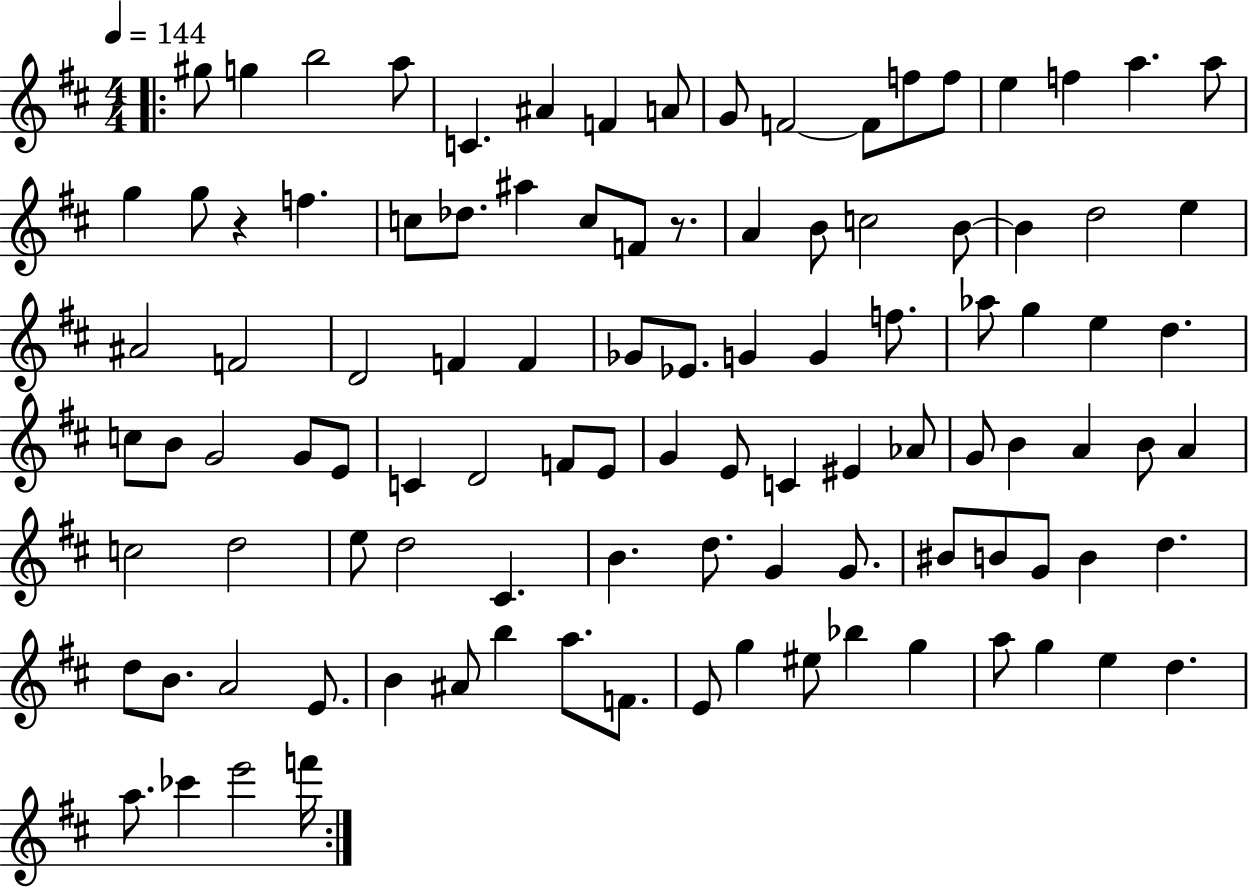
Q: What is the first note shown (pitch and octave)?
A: G#5